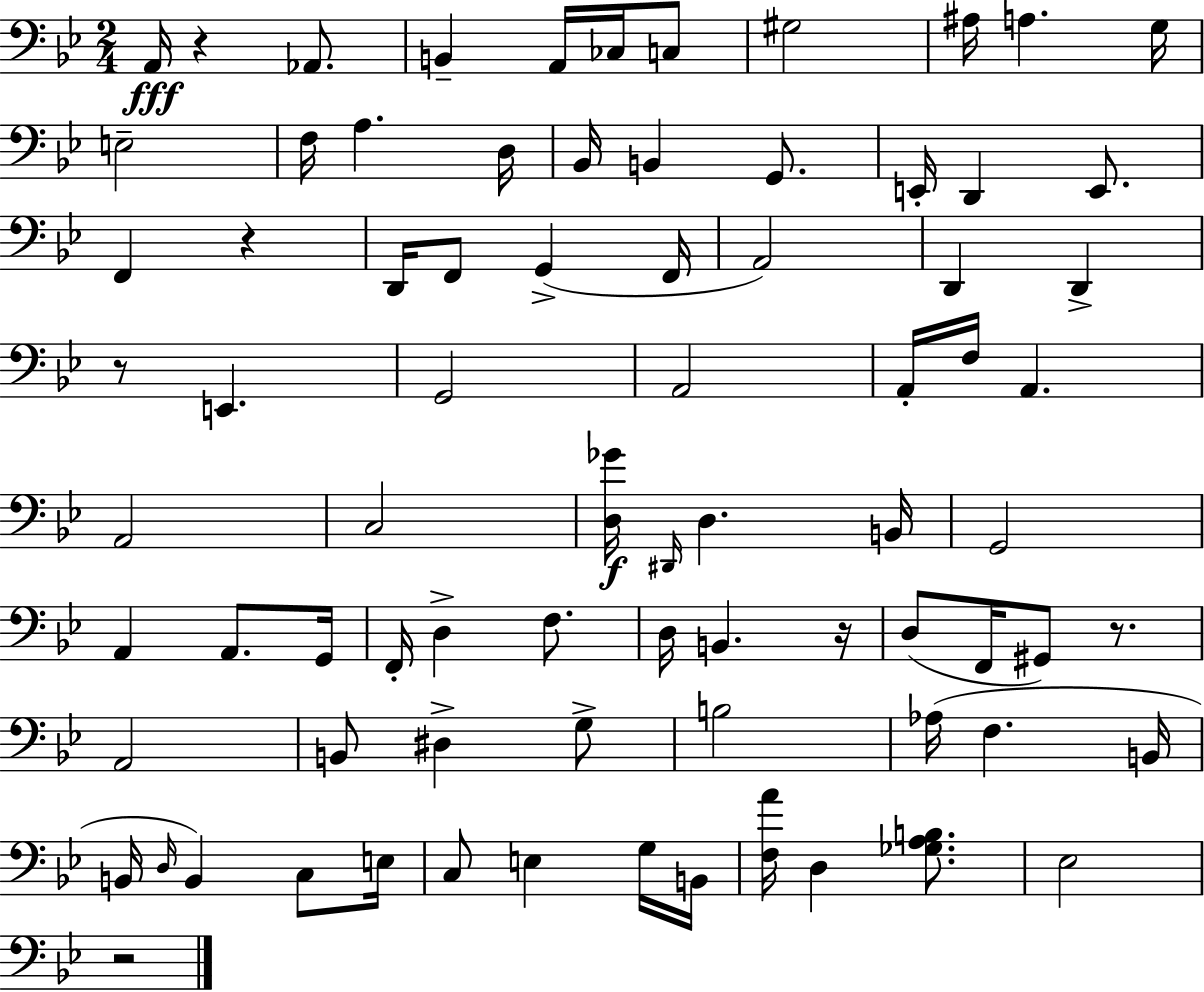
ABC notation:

X:1
T:
M:2/4
L:1/8
K:Bb clef=bass
!fff!A,,/2 z2 _A,,3/2 | !tenuto!=B,,2 A,,/2 _C,/2 =C, | ^G,4 | ^A,/2 =A,3 G,/2 |
!tenuto!=E,4 | F,/2 A,3 D,/2 | B,,/2 =B,,2 G,,3/2 | .=E,,/2 D,,2 =E,,3/2 |
F,,2 z2 | D,,/2 F,, (!accent!G,,2 F,,/2 | A,,4) | D,,2 !accent!D,,2 |
z =E,,3 | G,,4 | A,,4 | .A,,/2 F,/2 A,,3 |
A,,4 | C,4 | !f![D,_G]/2 {^D,,/2} =D,3 =B,,/2 | G,,4 |
A,,2 A,,3/2 G,,/2 | .F,,/2 !accent!D,2 F,3/2 | D,/2 =B,,3 z/2 | (D, F,,/2 ^G,,) z3/2 |
A,,4 | =B,, !accent!^D,2 !accent!G, | =B,4 | (_A,/2 F,3 =B,,/2 |
=B,,/2 {D,/2} =B,,2) C, =E,/2 | C, =E,2 G,/2 =B,,/2 | [F,A]/2 D,2 [_G,A,=B,]3/2 | E,4 |
z4 |]